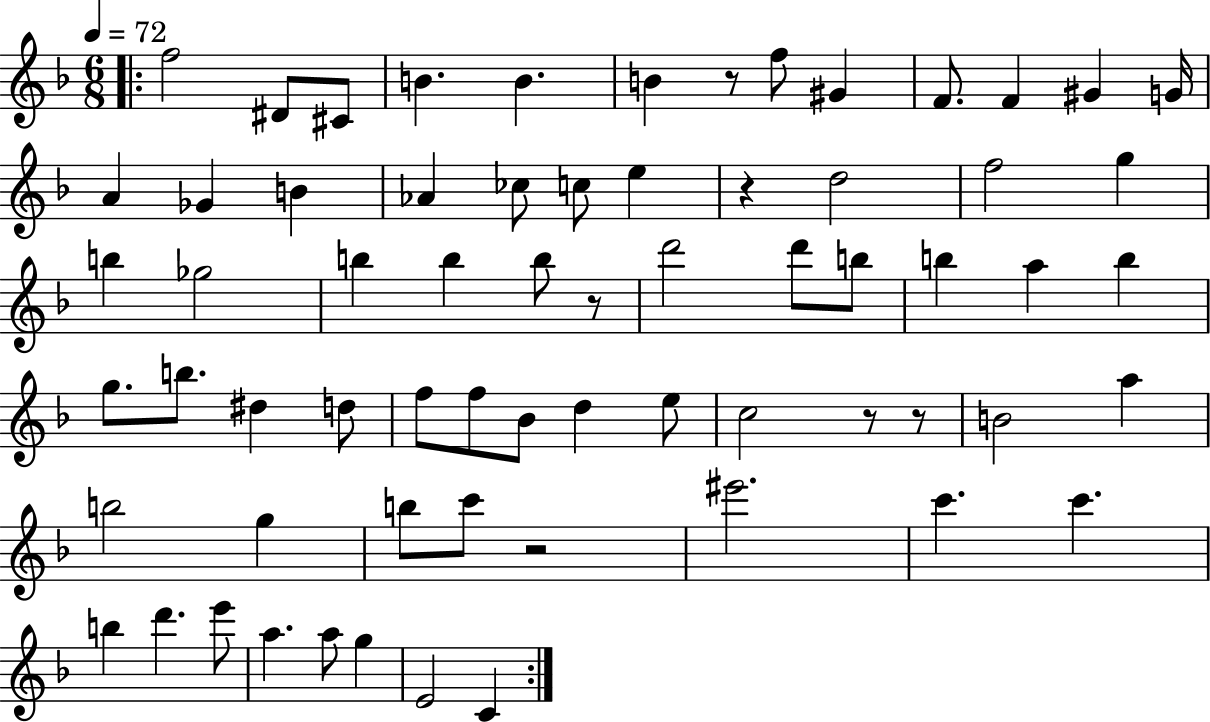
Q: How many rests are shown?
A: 6